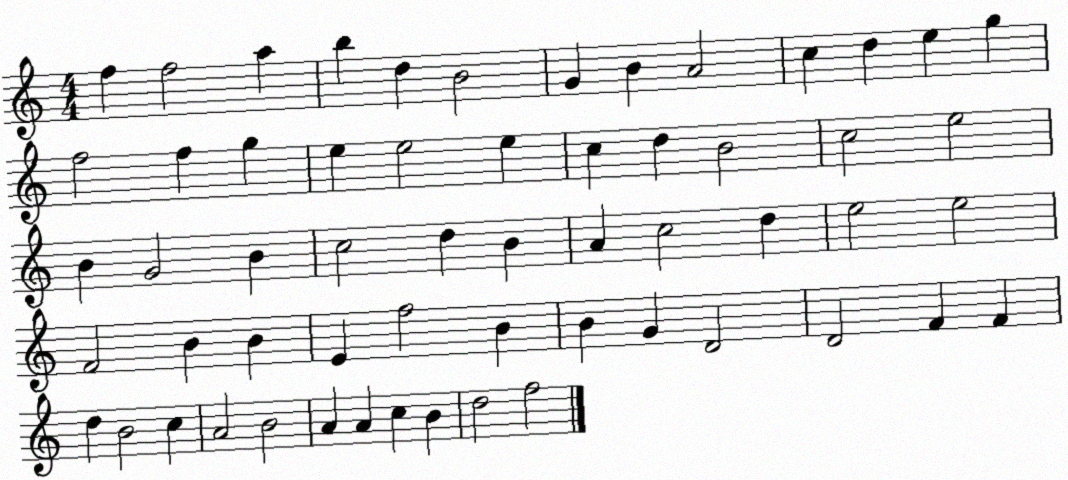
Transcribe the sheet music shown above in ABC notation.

X:1
T:
M:4/4
L:1/8
K:C
f2 f4 a2 | b2 d2 B4 | G2 B2 A4 | c2 d2 e2 g2 |
f4 f2 g2 | e2 e4 e2 | c2 d2 B4 | c4 e4 |
B2 G4 B2 | c4 d2 B2 | A2 c4 d2 | e4 e4 |
F4 B2 B2 | E2 f4 B2 | B2 G2 D4 | D4 F2 F2 |
d2 B4 c2 | A4 B4 | A2 A2 c2 B2 | d4 f4 |]